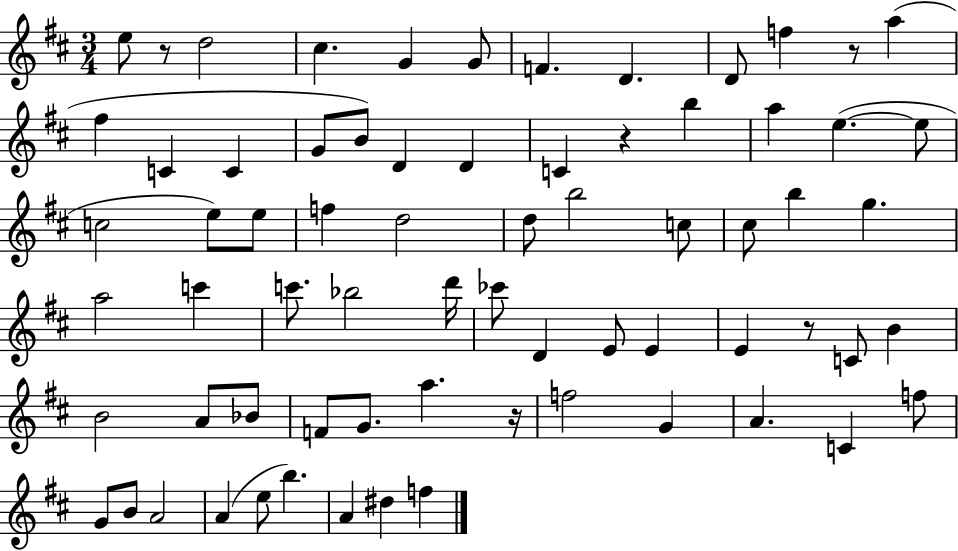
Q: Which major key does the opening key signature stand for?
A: D major